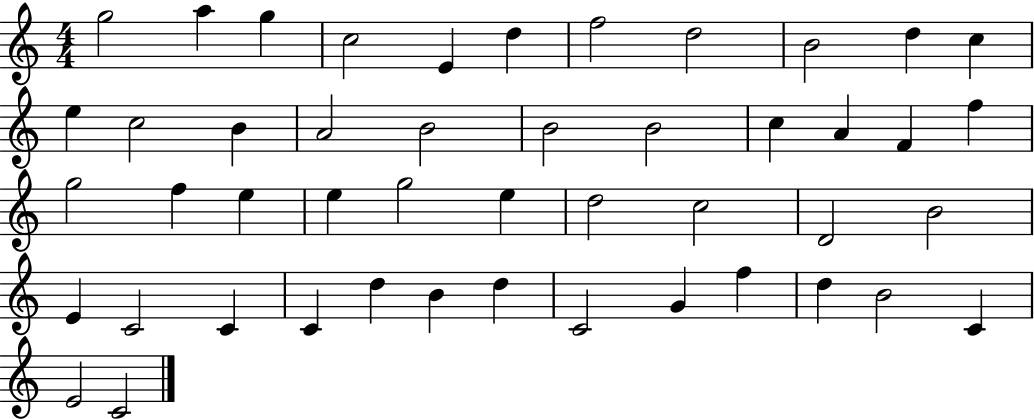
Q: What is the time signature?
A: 4/4